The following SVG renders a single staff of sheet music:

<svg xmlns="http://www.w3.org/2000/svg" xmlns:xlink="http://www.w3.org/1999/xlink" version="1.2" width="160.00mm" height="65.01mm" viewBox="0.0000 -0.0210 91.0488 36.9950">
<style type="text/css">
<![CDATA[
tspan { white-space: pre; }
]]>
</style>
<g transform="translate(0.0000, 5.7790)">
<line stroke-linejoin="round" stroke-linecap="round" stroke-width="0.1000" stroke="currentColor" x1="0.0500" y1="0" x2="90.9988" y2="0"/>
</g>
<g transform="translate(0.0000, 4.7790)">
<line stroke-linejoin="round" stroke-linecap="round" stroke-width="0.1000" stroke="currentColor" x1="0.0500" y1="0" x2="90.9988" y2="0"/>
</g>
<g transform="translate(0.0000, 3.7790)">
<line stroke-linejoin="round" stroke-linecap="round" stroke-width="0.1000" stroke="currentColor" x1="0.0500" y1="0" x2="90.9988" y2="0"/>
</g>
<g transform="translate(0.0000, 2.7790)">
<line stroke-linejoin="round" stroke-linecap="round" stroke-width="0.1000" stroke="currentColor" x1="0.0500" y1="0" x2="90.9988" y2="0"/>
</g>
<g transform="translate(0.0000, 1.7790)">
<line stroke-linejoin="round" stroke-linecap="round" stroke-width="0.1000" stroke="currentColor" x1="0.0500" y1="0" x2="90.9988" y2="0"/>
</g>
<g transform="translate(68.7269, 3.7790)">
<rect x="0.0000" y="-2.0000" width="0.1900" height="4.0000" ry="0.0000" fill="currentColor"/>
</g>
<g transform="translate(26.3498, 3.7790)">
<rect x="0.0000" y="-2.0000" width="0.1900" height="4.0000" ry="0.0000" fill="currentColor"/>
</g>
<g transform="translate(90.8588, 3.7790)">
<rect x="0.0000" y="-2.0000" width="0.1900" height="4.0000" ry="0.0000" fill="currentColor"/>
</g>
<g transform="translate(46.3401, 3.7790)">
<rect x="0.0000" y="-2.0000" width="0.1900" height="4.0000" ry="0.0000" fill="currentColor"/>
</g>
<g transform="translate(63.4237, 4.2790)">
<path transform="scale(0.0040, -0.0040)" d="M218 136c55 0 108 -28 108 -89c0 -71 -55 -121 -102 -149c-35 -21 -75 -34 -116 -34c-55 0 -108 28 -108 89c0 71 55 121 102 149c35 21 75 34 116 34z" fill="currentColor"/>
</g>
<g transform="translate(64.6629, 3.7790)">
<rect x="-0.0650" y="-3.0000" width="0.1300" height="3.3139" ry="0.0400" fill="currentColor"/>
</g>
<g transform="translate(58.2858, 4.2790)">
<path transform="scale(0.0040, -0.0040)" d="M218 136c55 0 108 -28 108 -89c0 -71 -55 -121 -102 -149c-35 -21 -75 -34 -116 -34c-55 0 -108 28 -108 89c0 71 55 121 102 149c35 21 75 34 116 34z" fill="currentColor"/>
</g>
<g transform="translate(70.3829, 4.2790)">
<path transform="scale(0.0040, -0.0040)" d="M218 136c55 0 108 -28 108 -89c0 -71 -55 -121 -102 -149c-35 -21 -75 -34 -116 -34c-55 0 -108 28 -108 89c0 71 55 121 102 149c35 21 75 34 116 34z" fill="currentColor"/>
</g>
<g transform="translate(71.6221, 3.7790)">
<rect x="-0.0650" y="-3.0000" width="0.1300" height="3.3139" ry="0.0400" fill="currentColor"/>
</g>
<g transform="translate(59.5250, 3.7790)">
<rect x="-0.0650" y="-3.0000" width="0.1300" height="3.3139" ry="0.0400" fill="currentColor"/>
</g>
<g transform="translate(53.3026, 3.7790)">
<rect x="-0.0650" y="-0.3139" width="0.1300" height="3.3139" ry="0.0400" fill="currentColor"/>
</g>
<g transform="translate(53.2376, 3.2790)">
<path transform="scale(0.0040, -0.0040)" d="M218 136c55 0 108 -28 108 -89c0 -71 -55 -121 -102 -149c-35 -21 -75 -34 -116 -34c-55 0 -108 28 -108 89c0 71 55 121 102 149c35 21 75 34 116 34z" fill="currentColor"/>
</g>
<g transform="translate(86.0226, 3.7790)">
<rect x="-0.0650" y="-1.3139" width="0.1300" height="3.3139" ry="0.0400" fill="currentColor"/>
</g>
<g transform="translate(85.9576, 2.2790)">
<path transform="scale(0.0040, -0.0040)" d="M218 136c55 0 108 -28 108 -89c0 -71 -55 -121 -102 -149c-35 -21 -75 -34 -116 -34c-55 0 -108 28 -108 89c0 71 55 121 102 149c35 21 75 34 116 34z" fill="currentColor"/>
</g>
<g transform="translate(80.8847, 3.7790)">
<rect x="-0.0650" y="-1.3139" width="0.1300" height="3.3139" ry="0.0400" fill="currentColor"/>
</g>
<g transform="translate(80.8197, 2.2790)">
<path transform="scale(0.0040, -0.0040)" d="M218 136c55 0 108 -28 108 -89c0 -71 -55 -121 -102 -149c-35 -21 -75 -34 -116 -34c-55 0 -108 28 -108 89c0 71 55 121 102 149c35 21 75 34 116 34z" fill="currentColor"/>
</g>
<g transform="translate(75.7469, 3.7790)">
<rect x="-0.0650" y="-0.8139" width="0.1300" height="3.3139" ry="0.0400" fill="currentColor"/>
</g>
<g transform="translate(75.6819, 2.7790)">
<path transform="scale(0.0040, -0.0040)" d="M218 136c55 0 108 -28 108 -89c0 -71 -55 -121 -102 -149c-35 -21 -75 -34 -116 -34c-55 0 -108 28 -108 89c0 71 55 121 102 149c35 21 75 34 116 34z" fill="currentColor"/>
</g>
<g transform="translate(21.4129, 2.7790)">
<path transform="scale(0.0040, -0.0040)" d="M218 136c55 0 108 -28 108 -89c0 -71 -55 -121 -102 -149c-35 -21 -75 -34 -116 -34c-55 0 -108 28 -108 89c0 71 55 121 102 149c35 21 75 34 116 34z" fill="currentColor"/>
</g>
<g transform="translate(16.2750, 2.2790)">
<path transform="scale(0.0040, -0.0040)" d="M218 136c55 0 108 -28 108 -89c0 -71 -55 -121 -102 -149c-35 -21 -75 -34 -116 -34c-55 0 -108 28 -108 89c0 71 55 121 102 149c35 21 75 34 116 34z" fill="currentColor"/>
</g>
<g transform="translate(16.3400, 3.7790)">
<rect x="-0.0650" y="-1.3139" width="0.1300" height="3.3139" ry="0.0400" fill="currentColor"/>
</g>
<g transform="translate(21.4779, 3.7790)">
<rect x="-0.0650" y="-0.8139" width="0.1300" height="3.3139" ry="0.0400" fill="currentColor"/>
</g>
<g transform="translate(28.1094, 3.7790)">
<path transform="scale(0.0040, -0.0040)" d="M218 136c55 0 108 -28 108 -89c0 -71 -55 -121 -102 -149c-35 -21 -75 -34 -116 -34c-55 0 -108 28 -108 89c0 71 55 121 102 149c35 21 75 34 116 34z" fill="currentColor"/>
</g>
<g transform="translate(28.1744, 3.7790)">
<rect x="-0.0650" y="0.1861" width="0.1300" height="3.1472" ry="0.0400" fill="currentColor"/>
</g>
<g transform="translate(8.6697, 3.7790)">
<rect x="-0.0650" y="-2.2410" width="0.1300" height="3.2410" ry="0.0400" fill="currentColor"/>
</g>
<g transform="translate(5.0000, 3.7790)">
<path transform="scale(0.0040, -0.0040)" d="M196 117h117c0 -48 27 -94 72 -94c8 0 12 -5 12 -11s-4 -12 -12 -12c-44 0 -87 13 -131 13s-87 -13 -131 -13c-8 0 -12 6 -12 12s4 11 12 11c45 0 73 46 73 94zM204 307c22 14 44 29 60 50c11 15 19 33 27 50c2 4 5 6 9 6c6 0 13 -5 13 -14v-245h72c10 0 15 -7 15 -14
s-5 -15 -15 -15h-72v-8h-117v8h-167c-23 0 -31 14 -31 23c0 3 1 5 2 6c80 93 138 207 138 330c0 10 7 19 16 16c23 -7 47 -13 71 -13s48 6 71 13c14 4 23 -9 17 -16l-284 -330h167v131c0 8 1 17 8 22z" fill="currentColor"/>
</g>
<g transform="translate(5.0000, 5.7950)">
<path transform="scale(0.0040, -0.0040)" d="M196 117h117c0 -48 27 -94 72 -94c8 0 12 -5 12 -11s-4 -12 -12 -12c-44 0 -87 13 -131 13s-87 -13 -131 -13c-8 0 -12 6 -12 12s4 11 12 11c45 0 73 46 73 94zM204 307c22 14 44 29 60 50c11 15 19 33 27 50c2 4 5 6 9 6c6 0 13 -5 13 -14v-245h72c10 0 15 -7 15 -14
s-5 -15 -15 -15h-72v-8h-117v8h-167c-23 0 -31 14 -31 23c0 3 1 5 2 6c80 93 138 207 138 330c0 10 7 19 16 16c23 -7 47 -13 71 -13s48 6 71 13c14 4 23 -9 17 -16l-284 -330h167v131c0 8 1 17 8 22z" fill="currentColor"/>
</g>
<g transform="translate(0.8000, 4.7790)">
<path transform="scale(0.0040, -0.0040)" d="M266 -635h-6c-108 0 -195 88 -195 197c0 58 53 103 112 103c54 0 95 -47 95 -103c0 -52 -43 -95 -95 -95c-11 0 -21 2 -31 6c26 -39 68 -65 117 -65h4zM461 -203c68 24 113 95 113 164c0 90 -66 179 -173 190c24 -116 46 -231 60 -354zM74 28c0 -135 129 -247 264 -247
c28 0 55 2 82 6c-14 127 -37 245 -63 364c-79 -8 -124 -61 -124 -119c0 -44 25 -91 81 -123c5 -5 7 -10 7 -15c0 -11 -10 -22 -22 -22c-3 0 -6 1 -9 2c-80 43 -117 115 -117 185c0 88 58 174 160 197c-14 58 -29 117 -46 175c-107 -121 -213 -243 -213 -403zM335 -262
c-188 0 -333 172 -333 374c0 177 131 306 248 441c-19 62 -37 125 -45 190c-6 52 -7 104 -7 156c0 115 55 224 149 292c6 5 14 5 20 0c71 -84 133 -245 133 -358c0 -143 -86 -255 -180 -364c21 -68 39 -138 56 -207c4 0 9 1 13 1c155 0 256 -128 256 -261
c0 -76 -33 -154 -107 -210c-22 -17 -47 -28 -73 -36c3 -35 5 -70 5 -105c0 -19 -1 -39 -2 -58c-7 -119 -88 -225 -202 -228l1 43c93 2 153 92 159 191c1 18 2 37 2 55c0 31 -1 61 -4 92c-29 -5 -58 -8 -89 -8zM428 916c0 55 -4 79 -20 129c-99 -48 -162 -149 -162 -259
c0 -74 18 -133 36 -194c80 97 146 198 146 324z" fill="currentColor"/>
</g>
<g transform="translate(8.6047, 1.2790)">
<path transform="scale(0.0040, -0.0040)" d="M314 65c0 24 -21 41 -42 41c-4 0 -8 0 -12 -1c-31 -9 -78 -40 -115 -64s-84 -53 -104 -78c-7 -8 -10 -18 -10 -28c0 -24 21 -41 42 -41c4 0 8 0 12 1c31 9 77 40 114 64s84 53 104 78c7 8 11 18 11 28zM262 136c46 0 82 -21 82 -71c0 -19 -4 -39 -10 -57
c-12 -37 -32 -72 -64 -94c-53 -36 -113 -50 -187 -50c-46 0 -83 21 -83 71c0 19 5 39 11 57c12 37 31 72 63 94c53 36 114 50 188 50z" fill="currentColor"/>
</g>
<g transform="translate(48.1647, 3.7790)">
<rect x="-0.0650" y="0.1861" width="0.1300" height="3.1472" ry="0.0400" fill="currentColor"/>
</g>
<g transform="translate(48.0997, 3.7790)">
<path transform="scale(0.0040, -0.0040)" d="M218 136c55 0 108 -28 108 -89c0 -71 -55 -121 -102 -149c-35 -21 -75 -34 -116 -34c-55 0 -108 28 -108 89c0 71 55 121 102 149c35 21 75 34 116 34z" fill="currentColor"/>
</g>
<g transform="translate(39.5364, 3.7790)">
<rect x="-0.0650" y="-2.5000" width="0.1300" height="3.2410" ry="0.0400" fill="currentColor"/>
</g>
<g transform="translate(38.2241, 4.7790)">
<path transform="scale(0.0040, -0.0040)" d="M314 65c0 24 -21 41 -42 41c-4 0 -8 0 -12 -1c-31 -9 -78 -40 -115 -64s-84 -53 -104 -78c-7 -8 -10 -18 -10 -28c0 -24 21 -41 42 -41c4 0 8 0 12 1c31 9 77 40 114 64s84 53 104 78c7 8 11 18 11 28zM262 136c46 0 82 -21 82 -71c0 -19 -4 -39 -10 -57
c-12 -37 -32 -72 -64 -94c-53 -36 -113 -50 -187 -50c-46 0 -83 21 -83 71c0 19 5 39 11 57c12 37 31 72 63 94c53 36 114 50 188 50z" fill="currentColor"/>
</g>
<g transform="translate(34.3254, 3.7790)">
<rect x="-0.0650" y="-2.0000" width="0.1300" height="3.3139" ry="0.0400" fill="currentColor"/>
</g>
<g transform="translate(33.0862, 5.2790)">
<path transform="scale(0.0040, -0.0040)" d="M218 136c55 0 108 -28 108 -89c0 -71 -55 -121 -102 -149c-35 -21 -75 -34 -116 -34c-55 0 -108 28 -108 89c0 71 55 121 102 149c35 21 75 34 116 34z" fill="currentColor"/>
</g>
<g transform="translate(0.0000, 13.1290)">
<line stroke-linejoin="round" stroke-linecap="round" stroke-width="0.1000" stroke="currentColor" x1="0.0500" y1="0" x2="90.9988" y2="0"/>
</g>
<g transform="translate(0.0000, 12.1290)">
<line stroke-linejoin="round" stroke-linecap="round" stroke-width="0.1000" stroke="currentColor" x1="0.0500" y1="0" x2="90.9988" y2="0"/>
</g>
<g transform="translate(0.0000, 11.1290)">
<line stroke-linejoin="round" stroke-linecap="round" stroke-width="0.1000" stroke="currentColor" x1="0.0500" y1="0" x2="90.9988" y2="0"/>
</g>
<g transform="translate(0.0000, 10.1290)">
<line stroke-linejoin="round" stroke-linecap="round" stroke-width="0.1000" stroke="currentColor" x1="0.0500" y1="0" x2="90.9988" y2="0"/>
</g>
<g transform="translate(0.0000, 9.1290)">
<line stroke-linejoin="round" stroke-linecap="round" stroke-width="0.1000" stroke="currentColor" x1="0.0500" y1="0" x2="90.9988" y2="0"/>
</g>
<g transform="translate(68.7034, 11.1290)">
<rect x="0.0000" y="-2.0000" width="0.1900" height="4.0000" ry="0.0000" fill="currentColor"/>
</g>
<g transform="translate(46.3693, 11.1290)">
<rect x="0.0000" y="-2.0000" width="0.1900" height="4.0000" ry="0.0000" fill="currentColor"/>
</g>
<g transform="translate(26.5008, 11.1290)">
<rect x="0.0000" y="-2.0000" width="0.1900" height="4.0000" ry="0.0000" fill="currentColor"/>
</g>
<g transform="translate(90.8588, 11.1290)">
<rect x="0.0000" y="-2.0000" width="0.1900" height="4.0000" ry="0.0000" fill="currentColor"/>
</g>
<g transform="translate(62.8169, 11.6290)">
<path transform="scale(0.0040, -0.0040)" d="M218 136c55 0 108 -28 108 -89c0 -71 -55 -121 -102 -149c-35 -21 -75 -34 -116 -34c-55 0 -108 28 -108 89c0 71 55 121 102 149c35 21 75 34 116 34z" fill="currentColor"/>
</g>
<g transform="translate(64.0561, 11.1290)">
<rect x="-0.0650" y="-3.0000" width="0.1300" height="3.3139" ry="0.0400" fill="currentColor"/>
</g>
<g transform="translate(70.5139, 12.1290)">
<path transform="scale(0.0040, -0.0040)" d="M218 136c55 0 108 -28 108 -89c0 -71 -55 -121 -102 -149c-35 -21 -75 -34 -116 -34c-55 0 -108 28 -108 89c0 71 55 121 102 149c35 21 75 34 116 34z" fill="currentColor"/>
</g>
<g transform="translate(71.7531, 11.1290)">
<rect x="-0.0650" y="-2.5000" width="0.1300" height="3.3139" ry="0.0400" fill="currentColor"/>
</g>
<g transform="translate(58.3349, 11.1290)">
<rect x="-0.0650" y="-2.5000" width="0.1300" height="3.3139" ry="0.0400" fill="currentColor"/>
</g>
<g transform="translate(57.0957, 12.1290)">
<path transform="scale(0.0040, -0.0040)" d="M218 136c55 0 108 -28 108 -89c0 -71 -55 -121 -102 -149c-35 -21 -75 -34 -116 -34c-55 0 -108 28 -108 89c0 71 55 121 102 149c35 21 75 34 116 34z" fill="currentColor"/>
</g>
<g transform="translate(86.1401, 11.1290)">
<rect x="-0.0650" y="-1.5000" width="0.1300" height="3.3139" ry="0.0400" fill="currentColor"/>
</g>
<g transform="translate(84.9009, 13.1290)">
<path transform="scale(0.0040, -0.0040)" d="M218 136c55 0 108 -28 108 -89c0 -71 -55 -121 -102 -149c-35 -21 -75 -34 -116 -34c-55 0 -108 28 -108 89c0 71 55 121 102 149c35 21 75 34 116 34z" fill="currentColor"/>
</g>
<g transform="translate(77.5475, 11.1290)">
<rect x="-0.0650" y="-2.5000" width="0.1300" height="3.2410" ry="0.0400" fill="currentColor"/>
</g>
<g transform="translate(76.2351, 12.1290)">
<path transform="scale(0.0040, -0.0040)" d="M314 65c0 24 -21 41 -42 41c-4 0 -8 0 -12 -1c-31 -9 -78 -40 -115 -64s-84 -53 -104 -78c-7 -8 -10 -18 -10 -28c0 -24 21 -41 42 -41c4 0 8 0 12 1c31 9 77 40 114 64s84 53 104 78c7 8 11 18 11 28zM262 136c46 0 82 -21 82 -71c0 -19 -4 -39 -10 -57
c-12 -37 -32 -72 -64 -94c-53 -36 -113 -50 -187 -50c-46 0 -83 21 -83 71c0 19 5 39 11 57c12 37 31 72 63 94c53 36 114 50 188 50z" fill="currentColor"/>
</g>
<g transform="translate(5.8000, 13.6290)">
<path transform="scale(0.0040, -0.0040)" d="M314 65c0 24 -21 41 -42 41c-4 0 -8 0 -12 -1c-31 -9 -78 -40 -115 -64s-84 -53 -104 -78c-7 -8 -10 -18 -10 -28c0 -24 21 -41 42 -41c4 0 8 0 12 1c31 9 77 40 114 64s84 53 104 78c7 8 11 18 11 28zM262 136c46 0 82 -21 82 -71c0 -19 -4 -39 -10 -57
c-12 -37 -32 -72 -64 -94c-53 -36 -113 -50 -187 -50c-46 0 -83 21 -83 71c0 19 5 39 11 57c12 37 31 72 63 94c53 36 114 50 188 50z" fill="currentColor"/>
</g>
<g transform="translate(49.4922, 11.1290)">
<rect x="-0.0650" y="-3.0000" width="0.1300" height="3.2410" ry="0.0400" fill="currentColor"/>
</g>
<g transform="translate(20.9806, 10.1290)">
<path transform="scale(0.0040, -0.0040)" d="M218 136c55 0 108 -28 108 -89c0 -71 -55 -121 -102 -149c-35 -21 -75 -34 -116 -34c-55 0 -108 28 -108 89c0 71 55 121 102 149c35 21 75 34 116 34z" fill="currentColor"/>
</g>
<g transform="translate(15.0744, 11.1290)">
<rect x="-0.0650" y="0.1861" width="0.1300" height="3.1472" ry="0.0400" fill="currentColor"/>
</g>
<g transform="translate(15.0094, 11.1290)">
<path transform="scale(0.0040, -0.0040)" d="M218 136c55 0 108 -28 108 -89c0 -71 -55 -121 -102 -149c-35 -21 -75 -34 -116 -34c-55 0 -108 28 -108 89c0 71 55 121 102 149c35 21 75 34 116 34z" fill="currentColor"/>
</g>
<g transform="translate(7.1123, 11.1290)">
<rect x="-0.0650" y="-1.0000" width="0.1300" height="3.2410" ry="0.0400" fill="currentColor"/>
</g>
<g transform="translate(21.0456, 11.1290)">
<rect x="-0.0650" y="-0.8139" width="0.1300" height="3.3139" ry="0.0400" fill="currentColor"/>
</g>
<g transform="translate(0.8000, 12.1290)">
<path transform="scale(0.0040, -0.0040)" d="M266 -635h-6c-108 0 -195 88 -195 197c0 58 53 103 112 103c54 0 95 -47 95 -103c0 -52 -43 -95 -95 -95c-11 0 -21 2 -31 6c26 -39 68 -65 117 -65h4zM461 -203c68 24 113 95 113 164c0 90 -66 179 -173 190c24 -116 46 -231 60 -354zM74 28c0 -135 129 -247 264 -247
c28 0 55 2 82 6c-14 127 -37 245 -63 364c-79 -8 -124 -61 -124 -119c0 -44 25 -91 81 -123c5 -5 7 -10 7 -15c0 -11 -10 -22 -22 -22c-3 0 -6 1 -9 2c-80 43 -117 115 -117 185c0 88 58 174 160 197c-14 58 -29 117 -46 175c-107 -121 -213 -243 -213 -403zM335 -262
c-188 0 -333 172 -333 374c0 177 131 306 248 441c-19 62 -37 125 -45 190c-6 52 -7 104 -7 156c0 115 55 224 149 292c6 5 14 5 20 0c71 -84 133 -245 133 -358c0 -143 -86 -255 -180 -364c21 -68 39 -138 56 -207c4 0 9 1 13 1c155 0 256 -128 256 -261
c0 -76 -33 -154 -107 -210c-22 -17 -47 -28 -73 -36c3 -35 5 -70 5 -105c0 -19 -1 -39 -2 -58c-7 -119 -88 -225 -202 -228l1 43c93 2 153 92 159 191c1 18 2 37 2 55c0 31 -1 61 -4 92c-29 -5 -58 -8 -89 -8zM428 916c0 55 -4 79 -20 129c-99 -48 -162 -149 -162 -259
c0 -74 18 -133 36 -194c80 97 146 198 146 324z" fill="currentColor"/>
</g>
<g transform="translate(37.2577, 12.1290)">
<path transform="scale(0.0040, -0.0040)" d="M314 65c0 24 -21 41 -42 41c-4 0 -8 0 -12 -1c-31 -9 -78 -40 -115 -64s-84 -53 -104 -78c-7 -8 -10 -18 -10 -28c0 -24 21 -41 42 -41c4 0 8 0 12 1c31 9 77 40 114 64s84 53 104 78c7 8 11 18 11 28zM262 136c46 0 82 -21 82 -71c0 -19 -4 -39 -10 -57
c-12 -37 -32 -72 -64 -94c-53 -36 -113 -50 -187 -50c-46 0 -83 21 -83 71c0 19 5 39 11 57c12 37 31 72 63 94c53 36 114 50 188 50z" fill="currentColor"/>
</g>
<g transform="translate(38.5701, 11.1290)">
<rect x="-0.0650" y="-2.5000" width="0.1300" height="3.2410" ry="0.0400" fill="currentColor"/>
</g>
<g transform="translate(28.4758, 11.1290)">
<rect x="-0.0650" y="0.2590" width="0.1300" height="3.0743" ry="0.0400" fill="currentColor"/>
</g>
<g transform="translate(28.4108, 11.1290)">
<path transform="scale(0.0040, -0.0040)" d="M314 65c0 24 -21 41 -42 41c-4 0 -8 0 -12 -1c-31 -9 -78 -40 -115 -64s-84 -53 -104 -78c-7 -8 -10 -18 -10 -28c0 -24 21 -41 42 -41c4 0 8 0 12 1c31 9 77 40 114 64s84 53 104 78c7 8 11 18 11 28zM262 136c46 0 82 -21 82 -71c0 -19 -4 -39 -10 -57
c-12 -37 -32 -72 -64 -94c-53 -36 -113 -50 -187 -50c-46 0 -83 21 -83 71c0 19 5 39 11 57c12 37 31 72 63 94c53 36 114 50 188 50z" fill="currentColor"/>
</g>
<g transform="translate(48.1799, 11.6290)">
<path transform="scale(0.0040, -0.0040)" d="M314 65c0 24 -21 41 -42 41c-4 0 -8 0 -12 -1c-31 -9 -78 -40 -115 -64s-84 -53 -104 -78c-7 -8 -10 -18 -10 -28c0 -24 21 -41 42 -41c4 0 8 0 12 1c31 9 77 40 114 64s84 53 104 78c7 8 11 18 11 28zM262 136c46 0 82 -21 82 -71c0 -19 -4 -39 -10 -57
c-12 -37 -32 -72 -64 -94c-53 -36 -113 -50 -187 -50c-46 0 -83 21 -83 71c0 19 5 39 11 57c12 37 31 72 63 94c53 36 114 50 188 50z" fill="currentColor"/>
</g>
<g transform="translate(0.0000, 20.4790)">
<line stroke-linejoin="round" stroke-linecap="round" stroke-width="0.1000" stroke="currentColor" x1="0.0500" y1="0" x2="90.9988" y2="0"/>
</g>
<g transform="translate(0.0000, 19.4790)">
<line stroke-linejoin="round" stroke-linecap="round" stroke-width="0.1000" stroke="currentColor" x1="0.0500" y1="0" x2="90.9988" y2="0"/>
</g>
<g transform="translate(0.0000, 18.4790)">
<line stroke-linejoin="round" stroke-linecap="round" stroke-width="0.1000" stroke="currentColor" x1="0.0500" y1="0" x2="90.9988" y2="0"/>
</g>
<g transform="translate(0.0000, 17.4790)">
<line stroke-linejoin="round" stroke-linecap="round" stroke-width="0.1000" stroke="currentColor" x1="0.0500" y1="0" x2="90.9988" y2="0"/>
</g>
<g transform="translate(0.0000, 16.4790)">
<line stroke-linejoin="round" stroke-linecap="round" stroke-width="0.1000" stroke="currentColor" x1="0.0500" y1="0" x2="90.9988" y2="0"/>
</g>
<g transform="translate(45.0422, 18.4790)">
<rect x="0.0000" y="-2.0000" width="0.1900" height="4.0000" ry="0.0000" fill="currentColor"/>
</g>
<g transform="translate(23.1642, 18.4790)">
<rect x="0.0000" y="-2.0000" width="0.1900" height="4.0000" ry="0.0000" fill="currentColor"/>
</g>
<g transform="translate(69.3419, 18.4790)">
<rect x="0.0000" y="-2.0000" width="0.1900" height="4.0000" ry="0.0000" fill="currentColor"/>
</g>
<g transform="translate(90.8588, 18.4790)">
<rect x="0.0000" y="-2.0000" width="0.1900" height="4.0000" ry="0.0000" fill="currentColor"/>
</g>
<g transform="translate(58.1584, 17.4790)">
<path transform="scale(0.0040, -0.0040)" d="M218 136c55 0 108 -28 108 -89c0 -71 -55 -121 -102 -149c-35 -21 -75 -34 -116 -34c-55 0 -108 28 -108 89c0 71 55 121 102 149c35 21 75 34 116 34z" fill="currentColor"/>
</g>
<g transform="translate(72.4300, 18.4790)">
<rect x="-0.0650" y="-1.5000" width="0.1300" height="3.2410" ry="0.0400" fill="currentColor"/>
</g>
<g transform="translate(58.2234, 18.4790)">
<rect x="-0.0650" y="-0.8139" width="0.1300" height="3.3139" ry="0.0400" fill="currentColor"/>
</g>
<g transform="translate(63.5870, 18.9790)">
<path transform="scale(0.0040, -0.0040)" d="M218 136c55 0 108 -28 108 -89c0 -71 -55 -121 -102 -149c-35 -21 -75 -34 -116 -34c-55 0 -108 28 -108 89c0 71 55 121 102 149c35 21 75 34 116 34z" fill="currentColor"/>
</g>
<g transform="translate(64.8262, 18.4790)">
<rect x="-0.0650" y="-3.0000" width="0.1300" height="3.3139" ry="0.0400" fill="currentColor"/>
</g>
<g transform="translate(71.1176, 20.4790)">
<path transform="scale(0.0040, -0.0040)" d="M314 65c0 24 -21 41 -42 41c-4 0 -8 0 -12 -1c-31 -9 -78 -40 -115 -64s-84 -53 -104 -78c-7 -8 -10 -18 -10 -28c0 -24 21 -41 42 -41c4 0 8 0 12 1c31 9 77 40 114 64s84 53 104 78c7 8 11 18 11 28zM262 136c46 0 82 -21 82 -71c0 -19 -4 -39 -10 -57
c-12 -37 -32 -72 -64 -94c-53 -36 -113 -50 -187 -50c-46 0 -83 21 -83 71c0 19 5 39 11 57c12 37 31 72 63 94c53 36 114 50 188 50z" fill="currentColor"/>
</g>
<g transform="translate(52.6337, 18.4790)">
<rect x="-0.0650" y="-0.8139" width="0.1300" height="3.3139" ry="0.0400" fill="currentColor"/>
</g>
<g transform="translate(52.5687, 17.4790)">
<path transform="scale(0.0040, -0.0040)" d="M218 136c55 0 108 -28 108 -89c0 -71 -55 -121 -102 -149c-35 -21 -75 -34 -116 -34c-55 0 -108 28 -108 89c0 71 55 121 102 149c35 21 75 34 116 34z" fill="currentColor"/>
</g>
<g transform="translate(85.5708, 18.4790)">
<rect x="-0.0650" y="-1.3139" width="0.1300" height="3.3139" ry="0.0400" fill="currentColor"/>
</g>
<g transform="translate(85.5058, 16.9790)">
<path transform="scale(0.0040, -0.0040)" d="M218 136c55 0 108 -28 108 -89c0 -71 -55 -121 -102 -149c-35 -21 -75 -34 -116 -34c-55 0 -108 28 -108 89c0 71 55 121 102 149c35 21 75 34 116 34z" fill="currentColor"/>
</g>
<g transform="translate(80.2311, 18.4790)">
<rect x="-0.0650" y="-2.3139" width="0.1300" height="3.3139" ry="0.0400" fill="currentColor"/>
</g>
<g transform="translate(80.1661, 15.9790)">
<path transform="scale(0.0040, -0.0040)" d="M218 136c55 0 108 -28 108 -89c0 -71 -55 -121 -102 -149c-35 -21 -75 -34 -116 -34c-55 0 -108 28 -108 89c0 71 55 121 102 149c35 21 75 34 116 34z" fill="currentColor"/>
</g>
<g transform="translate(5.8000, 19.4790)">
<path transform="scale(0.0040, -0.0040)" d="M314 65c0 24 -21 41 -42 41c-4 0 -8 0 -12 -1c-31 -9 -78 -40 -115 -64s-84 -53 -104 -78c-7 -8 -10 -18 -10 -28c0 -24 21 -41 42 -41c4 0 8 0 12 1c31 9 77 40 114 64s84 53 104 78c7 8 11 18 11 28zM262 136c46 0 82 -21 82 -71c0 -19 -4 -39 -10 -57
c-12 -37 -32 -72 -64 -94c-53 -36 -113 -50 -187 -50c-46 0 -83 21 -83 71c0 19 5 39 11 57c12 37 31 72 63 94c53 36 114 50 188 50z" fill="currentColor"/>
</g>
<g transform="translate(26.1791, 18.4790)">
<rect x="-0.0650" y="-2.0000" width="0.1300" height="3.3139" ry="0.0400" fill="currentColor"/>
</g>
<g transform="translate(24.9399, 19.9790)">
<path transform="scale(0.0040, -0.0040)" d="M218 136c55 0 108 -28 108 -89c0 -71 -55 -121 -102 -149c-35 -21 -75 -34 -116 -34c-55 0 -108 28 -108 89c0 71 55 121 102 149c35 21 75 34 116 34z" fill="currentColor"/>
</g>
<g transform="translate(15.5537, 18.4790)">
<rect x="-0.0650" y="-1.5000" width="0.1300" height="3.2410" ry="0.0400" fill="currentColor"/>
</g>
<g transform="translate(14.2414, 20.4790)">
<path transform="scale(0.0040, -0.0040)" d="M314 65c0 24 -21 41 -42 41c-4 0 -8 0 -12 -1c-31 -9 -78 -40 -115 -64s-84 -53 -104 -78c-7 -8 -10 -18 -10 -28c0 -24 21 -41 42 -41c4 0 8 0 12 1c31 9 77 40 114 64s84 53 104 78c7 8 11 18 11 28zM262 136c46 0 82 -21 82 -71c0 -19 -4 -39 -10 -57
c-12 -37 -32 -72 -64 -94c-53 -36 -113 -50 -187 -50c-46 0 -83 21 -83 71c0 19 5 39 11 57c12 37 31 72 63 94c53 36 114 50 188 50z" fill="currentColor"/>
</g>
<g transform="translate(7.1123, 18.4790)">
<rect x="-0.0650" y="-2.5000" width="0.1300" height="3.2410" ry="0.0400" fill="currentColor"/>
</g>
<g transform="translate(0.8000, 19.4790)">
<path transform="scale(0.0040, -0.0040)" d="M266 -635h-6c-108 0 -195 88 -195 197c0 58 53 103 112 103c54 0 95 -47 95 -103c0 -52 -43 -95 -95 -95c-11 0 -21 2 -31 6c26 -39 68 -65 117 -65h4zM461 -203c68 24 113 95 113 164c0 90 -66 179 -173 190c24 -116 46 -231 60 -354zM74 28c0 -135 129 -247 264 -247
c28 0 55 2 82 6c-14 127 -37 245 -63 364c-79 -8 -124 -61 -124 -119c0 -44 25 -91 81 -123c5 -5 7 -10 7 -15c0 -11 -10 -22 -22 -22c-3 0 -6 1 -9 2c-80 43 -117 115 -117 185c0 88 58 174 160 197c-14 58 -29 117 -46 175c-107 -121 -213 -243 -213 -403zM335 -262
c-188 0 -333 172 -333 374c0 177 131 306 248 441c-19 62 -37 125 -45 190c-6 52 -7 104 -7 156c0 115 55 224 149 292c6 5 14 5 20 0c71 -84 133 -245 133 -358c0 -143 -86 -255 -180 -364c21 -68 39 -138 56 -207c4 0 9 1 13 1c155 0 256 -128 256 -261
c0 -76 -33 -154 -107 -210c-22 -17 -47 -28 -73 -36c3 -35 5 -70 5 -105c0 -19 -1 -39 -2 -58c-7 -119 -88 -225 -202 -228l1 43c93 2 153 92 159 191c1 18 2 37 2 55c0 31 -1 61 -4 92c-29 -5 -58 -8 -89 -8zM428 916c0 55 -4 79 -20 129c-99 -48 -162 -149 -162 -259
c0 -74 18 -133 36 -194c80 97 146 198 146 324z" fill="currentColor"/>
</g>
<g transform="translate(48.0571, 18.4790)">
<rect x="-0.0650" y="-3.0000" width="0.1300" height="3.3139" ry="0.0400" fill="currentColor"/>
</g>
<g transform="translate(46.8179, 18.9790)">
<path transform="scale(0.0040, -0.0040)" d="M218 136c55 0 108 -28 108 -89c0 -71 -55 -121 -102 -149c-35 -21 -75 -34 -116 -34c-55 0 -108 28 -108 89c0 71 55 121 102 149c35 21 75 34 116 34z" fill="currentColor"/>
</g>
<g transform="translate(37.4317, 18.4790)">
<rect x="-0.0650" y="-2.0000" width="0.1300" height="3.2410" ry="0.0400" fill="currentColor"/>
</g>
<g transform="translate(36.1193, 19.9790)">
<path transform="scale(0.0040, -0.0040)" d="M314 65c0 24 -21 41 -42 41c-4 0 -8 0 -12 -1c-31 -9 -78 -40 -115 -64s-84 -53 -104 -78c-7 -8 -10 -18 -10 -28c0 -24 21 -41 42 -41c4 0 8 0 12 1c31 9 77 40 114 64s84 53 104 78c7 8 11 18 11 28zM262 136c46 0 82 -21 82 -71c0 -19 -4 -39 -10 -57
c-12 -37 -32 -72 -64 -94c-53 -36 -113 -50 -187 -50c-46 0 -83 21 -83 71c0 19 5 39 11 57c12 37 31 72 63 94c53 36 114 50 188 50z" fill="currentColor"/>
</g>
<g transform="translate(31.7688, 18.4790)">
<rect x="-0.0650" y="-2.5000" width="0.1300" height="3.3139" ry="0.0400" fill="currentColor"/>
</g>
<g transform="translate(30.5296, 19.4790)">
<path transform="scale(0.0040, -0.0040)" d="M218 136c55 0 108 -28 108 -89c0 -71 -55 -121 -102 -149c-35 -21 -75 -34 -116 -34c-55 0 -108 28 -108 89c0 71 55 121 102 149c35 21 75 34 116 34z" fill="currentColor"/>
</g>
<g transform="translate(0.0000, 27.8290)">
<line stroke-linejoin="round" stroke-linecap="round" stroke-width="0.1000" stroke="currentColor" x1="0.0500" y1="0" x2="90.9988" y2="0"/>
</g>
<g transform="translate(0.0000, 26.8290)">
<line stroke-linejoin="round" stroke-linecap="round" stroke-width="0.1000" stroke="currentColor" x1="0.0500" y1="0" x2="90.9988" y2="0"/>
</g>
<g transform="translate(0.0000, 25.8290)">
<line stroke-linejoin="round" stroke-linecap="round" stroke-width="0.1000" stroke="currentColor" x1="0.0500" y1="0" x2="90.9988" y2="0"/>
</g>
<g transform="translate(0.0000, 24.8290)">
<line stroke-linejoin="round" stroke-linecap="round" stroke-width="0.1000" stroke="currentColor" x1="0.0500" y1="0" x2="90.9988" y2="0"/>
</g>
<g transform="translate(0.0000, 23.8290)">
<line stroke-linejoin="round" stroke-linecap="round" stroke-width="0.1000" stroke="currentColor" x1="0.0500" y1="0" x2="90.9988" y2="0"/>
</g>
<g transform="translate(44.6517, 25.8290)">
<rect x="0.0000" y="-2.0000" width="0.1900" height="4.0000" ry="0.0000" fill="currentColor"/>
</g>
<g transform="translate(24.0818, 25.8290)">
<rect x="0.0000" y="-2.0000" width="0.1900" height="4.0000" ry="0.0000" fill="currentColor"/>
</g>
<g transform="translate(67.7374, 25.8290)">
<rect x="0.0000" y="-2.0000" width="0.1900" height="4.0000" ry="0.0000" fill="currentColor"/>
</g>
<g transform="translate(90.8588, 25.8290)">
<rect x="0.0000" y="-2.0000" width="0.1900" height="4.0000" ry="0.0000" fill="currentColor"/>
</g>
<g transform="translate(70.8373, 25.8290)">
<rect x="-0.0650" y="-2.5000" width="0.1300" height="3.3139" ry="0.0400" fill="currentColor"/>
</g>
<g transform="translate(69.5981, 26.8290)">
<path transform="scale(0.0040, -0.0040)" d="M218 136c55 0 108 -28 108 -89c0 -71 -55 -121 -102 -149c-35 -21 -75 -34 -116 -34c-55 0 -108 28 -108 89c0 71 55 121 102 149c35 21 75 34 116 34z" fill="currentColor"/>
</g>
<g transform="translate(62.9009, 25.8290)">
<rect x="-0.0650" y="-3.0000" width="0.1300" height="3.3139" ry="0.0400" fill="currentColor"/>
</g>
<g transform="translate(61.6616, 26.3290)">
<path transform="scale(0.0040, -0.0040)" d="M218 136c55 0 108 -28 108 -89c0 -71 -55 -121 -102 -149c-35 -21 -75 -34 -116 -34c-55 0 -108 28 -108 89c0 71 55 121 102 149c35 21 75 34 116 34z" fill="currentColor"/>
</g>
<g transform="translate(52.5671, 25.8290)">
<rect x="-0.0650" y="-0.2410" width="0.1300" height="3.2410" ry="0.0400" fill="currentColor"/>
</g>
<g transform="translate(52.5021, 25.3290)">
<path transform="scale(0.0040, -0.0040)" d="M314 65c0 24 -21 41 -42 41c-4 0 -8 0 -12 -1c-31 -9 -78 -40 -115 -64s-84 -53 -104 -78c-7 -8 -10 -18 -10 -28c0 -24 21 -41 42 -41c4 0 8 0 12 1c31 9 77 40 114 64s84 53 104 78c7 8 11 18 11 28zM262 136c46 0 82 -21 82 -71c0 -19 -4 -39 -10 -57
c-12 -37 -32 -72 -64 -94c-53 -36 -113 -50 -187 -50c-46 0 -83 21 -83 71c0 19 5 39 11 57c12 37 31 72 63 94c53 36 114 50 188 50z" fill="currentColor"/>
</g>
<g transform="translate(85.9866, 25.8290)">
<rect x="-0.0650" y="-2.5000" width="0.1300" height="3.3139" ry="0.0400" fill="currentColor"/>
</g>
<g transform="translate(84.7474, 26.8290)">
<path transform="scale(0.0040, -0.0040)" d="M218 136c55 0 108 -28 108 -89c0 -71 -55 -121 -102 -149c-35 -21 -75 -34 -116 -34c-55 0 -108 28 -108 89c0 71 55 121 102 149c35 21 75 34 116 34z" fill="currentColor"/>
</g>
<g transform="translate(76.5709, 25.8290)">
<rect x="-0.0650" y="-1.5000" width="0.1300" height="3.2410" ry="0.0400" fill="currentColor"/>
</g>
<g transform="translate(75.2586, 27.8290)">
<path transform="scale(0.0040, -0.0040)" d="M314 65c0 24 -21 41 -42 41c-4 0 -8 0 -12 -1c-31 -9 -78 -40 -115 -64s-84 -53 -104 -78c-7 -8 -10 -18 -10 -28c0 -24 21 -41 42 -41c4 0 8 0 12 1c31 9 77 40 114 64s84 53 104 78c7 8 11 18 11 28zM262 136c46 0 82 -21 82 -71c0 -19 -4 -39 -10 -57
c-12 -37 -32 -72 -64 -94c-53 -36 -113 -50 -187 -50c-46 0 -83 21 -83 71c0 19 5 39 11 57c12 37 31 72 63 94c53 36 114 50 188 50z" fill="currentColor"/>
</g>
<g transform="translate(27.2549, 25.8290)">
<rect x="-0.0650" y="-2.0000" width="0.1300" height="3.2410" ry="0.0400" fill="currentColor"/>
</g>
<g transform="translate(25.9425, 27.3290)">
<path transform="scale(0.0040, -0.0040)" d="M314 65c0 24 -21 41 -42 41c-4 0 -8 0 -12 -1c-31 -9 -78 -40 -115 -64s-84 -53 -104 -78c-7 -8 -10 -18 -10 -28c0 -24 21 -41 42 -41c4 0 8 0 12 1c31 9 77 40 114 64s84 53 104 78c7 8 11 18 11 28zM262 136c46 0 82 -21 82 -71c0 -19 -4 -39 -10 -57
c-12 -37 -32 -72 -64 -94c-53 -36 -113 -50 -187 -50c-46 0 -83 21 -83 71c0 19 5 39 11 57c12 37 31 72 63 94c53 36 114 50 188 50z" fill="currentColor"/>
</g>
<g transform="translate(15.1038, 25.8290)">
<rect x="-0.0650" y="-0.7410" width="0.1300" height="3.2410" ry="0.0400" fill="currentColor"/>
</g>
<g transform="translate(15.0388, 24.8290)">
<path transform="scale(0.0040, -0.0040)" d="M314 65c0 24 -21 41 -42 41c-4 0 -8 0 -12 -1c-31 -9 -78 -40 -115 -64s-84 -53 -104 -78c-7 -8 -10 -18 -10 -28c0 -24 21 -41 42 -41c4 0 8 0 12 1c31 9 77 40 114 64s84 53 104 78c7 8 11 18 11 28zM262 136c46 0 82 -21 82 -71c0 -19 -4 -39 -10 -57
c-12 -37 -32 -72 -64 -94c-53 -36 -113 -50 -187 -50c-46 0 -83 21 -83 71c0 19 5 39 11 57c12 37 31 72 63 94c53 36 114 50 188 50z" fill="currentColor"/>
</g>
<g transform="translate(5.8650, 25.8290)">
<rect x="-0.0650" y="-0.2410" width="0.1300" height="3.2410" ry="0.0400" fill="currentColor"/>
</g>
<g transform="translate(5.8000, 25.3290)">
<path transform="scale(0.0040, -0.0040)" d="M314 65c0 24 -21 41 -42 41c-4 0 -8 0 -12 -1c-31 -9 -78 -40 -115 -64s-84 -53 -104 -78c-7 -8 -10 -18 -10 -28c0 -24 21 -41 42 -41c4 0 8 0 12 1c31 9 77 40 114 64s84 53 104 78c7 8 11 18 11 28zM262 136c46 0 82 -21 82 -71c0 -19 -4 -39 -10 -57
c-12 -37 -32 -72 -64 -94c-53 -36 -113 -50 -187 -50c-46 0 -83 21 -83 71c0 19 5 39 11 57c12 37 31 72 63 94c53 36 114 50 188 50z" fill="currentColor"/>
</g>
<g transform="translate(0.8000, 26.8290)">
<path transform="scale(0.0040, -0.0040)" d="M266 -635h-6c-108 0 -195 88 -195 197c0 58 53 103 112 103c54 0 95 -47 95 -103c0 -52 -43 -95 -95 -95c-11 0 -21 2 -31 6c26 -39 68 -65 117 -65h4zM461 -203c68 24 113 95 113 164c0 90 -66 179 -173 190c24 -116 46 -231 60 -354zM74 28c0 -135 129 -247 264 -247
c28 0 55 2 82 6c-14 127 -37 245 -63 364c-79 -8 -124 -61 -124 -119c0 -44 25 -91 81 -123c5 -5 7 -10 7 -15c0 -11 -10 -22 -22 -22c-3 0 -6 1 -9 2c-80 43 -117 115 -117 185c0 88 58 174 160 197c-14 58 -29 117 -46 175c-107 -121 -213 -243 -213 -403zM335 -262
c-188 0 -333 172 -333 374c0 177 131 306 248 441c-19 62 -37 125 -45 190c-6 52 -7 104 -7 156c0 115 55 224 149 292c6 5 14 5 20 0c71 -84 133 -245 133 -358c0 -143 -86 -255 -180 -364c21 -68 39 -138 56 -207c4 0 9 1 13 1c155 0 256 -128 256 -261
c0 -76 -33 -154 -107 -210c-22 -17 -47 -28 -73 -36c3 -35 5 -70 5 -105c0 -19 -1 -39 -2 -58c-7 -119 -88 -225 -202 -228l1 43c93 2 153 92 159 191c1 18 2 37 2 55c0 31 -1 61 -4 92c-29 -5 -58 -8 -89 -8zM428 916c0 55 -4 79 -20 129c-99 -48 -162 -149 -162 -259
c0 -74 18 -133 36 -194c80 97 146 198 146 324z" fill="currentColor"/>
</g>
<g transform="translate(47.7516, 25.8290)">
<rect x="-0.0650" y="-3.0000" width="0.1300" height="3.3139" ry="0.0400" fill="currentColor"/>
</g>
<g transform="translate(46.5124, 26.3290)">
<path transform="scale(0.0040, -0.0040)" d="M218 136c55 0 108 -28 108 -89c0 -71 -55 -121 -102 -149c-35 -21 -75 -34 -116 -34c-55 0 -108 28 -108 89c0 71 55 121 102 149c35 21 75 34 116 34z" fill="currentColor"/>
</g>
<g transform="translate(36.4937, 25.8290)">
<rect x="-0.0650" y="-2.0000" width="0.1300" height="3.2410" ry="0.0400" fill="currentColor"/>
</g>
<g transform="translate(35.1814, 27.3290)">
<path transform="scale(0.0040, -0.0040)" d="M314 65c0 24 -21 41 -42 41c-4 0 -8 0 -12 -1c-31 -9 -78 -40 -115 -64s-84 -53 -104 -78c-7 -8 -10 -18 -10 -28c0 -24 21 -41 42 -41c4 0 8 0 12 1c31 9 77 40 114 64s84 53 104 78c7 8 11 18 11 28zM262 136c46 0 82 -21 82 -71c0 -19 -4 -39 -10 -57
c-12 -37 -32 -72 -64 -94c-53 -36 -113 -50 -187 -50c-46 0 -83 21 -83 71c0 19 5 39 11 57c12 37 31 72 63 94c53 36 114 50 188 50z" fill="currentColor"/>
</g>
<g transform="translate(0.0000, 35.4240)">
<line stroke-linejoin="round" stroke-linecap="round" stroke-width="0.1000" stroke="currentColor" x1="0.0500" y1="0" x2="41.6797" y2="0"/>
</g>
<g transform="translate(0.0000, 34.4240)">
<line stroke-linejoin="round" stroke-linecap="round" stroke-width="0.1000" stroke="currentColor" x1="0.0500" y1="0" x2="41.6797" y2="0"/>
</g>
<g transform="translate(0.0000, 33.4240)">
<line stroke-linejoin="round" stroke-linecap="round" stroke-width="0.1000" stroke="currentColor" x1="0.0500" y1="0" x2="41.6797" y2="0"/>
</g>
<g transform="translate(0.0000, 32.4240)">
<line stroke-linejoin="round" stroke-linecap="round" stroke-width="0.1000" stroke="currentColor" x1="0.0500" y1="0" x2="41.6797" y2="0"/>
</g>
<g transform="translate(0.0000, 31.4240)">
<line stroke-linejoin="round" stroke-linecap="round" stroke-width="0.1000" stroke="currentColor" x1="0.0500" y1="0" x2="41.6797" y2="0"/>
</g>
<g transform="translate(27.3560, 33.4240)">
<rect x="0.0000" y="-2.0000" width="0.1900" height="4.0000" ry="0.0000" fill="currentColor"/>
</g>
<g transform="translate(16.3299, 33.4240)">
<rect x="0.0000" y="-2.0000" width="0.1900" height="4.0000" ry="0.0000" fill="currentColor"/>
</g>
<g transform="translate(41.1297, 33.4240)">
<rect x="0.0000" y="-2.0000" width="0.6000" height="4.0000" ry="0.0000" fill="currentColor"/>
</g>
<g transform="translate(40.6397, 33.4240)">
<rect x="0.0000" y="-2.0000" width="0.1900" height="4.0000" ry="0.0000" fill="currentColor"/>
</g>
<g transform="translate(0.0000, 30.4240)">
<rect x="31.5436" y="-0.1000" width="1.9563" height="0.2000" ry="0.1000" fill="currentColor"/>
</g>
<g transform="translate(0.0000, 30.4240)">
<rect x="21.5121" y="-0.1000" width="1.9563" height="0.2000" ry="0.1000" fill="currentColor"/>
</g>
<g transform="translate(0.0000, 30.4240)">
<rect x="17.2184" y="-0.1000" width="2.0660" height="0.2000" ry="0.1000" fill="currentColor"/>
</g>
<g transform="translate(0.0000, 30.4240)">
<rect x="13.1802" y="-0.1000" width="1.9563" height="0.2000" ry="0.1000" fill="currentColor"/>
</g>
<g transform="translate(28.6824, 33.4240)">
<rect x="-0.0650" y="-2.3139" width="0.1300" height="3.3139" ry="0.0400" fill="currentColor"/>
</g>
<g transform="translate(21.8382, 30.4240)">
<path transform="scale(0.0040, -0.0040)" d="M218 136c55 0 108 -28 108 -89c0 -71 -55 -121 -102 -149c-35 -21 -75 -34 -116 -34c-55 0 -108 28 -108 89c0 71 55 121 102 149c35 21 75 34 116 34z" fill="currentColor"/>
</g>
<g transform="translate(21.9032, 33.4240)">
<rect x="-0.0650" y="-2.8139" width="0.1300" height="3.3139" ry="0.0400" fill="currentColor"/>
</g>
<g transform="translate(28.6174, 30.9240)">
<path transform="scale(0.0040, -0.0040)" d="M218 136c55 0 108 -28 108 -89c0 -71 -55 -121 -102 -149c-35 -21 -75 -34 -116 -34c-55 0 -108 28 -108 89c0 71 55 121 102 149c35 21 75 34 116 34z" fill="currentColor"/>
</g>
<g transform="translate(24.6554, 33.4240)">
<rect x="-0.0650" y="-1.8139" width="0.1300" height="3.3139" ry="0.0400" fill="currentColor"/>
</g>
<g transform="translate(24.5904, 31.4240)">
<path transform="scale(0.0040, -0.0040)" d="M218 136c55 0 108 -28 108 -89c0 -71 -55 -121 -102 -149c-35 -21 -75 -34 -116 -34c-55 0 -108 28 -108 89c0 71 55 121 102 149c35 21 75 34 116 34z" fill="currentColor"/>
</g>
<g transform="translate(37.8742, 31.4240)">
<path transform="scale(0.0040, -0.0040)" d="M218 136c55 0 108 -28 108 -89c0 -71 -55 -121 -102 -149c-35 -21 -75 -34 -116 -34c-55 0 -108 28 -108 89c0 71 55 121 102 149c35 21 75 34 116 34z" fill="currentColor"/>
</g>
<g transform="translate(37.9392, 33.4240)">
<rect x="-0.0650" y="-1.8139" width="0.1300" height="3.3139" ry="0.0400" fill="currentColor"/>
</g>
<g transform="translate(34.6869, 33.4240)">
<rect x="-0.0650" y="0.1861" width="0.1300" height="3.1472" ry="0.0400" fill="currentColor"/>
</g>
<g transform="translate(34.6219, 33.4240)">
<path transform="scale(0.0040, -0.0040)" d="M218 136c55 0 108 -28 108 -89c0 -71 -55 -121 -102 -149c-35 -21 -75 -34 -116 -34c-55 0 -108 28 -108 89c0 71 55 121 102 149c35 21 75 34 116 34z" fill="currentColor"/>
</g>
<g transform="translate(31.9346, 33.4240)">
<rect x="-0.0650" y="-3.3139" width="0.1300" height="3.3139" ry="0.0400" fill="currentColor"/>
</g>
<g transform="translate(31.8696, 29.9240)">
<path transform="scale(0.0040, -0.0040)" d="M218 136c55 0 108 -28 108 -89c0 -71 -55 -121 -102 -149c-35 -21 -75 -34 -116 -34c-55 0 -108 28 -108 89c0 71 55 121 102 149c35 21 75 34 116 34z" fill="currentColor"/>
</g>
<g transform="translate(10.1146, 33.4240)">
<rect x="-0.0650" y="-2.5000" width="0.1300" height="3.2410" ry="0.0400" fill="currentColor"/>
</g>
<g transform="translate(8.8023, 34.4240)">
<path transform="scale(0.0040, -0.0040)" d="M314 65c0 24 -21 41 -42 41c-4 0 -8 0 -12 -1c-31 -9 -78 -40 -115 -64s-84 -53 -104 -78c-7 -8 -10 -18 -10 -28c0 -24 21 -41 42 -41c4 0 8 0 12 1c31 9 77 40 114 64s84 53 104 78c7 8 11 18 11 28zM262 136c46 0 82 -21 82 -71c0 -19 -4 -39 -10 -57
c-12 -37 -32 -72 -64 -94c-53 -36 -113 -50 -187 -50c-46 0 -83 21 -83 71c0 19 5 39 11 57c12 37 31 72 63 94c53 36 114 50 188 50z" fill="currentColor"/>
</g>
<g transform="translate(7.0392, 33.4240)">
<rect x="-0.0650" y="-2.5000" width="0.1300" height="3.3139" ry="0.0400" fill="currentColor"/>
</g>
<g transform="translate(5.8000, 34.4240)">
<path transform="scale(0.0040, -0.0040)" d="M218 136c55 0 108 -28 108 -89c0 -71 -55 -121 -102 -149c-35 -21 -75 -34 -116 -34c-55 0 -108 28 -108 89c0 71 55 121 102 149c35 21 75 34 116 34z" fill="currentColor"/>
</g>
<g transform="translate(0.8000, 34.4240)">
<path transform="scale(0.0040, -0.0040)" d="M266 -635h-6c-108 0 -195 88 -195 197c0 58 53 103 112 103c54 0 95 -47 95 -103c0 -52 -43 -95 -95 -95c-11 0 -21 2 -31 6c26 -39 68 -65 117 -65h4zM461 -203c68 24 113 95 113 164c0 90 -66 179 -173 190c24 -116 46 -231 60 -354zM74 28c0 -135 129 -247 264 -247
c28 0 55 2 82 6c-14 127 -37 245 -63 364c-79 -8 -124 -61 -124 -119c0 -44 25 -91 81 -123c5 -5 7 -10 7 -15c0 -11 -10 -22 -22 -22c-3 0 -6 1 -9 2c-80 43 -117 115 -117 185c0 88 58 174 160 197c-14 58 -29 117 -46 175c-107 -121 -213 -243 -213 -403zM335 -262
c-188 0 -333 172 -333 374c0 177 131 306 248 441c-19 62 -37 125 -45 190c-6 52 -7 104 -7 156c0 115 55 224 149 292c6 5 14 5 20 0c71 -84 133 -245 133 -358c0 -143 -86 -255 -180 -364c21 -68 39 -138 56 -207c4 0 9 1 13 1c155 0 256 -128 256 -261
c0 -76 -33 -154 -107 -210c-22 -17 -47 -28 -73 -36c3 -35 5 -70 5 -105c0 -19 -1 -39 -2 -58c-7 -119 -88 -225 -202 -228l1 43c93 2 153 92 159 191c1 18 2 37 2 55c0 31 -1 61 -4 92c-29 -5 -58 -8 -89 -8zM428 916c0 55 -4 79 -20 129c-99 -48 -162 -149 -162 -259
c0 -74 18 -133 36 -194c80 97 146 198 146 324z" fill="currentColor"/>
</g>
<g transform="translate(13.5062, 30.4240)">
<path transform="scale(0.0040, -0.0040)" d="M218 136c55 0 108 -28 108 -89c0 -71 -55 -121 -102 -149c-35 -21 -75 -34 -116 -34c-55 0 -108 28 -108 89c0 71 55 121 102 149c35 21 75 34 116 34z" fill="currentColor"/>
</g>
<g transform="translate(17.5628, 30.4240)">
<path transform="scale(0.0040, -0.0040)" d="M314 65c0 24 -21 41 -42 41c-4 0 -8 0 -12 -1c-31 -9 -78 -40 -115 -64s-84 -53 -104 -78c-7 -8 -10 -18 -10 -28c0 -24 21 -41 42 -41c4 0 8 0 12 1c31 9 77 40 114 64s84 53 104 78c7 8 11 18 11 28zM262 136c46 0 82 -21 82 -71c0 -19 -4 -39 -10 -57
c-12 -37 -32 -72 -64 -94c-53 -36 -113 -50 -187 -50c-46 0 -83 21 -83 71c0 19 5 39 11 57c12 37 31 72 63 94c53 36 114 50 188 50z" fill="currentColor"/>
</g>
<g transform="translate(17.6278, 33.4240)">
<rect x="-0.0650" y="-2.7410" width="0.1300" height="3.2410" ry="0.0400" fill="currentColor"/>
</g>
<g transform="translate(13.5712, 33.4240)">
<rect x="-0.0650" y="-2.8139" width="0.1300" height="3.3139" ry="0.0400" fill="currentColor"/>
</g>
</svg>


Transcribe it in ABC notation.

X:1
T:
M:4/4
L:1/8
K:C
g4 e2 d2 | B2 F2 G4 | B2 c2 A2 A2 | A2 d2 e2 e2 |
D4 B2 d2 | B4 G4 | A4 G2 A2 | G2 G4 E2 |
G4 E4 | F2 G2 F4 | A2 d2 d2 A2 | E4 g2 e2 |
c4 d4 | F4 F4 | A2 c4 A2 | G2 E4 G2 |
G2 G4 a2 | a4 a2 f2 | g2 b2 B2 f2 |]